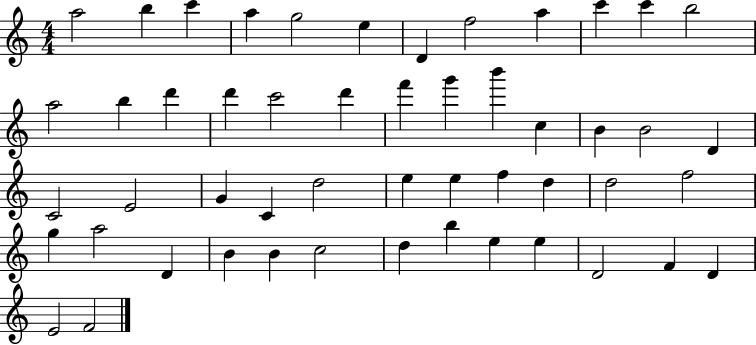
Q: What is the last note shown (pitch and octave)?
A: F4